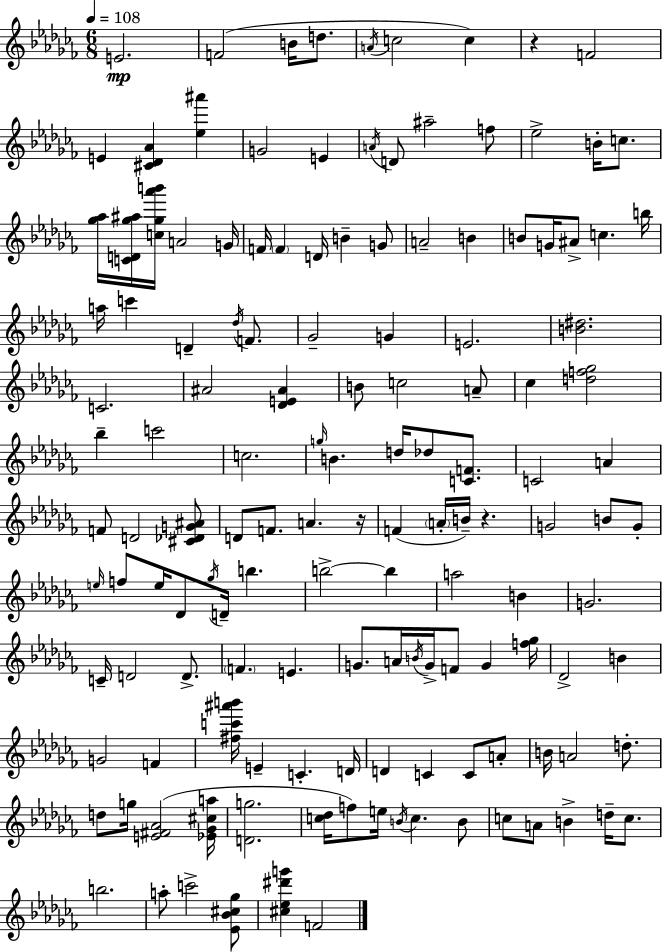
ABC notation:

X:1
T:
M:6/8
L:1/8
Q:1/4=108
K:Abm
!mp!=E6 | (=F4 =B/2 =d3/2 | {/=A/2} =c4 =c2) | z2 =F4 |
=E2 [^CDA]2 [_e^a']2 | =G4 =E2 | {/=A/2} =D !tenuto!^a4 =f | !accent!e4 .=B/2 =c3/2 |
[ga]/2 [=C=Dg^a]/2 [=cg_a'=b']/2 =A4 =G/2 | =F/2 =F2 =D/2 !tenuto!=B2 =G | !tenuto!=A4 =B2 | =B =G/2 !accent!^A =c3 =b/2 |
=a/2 =c'2 !tenuto!=D2 {/_d/2} =F3/2 | !tenuto!G4 =G2 | =E6 | [=B^d]6 |
=C6 | ^A4 [D=E^A]2 | =B =c4 !tenuto!=A | c2 [=d=fg]4 |
!tenuto!b2 =c'4 | =c6 | {=g/2} =B3 =d/2 _d [=C=F]3/2 | =C4 =A2 |
=F =D4 [^C_D=G^A] | =D =F3/2 =A3 z/2 | (=F2 .=A/2 !tenuto!=B/2) z3 | =G4 =B .=G |
{=e/2} =f =e/2 D {/g/2} !tenuto!=D/2 =b3 | !accent!=b4- =b2 | =a4 =B2 | =G6 |
!tenuto!=C/2 =D4 !accent!=D3/2 | =F3 =E3 | =G3/2 =A/2 {/=B/2} !accent!=G/2 =F =G2 [=f_g]/2 | !accent!D4 =B2 |
=G4 =F2 | [^f=c'^a'=b']/2 !tenuto!=E2 .=C3 =D/2 | =D2 =C2 =C .=A | =B/2 =A4 .=d3/2 |
=d =g/2 ([=E^FA]4 [_E_G^c=a]/2 | [=D=g]6 | [=cd]/2 =f) =e/2 {/=B/2} =c3 =B | =c =A !accent!=B2 !tenuto!=d/2 =c3/2 |
=b6 | .=a !accent!=c'4 [EB^cg] | [^ce^d'=g']2 =F4 |]